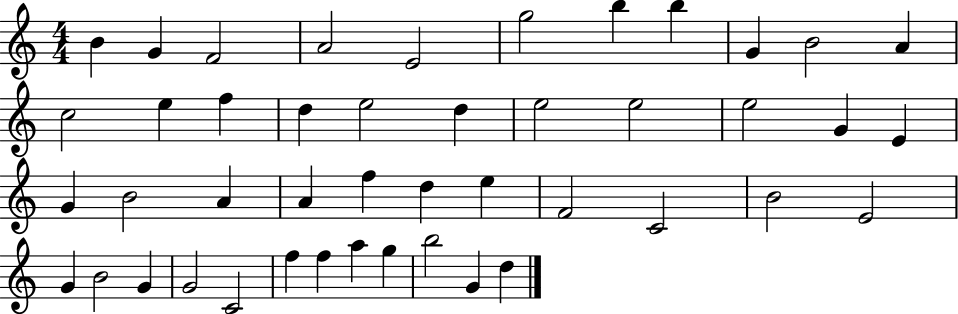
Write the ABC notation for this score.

X:1
T:
M:4/4
L:1/8
K:C
B2 G2 F4 | A4 E4 | g4 b2 b2 | G2 B4 A2 |
c4 e2 f2 | d2 e4 d2 | e4 e4 | e4 G2 E2 |
G2 B4 A2 | A2 f2 d2 e2 | F4 C4 | B4 E4 |
G2 B4 G2 | G4 C4 | f2 f2 a2 g2 | b4 G2 d2 |]